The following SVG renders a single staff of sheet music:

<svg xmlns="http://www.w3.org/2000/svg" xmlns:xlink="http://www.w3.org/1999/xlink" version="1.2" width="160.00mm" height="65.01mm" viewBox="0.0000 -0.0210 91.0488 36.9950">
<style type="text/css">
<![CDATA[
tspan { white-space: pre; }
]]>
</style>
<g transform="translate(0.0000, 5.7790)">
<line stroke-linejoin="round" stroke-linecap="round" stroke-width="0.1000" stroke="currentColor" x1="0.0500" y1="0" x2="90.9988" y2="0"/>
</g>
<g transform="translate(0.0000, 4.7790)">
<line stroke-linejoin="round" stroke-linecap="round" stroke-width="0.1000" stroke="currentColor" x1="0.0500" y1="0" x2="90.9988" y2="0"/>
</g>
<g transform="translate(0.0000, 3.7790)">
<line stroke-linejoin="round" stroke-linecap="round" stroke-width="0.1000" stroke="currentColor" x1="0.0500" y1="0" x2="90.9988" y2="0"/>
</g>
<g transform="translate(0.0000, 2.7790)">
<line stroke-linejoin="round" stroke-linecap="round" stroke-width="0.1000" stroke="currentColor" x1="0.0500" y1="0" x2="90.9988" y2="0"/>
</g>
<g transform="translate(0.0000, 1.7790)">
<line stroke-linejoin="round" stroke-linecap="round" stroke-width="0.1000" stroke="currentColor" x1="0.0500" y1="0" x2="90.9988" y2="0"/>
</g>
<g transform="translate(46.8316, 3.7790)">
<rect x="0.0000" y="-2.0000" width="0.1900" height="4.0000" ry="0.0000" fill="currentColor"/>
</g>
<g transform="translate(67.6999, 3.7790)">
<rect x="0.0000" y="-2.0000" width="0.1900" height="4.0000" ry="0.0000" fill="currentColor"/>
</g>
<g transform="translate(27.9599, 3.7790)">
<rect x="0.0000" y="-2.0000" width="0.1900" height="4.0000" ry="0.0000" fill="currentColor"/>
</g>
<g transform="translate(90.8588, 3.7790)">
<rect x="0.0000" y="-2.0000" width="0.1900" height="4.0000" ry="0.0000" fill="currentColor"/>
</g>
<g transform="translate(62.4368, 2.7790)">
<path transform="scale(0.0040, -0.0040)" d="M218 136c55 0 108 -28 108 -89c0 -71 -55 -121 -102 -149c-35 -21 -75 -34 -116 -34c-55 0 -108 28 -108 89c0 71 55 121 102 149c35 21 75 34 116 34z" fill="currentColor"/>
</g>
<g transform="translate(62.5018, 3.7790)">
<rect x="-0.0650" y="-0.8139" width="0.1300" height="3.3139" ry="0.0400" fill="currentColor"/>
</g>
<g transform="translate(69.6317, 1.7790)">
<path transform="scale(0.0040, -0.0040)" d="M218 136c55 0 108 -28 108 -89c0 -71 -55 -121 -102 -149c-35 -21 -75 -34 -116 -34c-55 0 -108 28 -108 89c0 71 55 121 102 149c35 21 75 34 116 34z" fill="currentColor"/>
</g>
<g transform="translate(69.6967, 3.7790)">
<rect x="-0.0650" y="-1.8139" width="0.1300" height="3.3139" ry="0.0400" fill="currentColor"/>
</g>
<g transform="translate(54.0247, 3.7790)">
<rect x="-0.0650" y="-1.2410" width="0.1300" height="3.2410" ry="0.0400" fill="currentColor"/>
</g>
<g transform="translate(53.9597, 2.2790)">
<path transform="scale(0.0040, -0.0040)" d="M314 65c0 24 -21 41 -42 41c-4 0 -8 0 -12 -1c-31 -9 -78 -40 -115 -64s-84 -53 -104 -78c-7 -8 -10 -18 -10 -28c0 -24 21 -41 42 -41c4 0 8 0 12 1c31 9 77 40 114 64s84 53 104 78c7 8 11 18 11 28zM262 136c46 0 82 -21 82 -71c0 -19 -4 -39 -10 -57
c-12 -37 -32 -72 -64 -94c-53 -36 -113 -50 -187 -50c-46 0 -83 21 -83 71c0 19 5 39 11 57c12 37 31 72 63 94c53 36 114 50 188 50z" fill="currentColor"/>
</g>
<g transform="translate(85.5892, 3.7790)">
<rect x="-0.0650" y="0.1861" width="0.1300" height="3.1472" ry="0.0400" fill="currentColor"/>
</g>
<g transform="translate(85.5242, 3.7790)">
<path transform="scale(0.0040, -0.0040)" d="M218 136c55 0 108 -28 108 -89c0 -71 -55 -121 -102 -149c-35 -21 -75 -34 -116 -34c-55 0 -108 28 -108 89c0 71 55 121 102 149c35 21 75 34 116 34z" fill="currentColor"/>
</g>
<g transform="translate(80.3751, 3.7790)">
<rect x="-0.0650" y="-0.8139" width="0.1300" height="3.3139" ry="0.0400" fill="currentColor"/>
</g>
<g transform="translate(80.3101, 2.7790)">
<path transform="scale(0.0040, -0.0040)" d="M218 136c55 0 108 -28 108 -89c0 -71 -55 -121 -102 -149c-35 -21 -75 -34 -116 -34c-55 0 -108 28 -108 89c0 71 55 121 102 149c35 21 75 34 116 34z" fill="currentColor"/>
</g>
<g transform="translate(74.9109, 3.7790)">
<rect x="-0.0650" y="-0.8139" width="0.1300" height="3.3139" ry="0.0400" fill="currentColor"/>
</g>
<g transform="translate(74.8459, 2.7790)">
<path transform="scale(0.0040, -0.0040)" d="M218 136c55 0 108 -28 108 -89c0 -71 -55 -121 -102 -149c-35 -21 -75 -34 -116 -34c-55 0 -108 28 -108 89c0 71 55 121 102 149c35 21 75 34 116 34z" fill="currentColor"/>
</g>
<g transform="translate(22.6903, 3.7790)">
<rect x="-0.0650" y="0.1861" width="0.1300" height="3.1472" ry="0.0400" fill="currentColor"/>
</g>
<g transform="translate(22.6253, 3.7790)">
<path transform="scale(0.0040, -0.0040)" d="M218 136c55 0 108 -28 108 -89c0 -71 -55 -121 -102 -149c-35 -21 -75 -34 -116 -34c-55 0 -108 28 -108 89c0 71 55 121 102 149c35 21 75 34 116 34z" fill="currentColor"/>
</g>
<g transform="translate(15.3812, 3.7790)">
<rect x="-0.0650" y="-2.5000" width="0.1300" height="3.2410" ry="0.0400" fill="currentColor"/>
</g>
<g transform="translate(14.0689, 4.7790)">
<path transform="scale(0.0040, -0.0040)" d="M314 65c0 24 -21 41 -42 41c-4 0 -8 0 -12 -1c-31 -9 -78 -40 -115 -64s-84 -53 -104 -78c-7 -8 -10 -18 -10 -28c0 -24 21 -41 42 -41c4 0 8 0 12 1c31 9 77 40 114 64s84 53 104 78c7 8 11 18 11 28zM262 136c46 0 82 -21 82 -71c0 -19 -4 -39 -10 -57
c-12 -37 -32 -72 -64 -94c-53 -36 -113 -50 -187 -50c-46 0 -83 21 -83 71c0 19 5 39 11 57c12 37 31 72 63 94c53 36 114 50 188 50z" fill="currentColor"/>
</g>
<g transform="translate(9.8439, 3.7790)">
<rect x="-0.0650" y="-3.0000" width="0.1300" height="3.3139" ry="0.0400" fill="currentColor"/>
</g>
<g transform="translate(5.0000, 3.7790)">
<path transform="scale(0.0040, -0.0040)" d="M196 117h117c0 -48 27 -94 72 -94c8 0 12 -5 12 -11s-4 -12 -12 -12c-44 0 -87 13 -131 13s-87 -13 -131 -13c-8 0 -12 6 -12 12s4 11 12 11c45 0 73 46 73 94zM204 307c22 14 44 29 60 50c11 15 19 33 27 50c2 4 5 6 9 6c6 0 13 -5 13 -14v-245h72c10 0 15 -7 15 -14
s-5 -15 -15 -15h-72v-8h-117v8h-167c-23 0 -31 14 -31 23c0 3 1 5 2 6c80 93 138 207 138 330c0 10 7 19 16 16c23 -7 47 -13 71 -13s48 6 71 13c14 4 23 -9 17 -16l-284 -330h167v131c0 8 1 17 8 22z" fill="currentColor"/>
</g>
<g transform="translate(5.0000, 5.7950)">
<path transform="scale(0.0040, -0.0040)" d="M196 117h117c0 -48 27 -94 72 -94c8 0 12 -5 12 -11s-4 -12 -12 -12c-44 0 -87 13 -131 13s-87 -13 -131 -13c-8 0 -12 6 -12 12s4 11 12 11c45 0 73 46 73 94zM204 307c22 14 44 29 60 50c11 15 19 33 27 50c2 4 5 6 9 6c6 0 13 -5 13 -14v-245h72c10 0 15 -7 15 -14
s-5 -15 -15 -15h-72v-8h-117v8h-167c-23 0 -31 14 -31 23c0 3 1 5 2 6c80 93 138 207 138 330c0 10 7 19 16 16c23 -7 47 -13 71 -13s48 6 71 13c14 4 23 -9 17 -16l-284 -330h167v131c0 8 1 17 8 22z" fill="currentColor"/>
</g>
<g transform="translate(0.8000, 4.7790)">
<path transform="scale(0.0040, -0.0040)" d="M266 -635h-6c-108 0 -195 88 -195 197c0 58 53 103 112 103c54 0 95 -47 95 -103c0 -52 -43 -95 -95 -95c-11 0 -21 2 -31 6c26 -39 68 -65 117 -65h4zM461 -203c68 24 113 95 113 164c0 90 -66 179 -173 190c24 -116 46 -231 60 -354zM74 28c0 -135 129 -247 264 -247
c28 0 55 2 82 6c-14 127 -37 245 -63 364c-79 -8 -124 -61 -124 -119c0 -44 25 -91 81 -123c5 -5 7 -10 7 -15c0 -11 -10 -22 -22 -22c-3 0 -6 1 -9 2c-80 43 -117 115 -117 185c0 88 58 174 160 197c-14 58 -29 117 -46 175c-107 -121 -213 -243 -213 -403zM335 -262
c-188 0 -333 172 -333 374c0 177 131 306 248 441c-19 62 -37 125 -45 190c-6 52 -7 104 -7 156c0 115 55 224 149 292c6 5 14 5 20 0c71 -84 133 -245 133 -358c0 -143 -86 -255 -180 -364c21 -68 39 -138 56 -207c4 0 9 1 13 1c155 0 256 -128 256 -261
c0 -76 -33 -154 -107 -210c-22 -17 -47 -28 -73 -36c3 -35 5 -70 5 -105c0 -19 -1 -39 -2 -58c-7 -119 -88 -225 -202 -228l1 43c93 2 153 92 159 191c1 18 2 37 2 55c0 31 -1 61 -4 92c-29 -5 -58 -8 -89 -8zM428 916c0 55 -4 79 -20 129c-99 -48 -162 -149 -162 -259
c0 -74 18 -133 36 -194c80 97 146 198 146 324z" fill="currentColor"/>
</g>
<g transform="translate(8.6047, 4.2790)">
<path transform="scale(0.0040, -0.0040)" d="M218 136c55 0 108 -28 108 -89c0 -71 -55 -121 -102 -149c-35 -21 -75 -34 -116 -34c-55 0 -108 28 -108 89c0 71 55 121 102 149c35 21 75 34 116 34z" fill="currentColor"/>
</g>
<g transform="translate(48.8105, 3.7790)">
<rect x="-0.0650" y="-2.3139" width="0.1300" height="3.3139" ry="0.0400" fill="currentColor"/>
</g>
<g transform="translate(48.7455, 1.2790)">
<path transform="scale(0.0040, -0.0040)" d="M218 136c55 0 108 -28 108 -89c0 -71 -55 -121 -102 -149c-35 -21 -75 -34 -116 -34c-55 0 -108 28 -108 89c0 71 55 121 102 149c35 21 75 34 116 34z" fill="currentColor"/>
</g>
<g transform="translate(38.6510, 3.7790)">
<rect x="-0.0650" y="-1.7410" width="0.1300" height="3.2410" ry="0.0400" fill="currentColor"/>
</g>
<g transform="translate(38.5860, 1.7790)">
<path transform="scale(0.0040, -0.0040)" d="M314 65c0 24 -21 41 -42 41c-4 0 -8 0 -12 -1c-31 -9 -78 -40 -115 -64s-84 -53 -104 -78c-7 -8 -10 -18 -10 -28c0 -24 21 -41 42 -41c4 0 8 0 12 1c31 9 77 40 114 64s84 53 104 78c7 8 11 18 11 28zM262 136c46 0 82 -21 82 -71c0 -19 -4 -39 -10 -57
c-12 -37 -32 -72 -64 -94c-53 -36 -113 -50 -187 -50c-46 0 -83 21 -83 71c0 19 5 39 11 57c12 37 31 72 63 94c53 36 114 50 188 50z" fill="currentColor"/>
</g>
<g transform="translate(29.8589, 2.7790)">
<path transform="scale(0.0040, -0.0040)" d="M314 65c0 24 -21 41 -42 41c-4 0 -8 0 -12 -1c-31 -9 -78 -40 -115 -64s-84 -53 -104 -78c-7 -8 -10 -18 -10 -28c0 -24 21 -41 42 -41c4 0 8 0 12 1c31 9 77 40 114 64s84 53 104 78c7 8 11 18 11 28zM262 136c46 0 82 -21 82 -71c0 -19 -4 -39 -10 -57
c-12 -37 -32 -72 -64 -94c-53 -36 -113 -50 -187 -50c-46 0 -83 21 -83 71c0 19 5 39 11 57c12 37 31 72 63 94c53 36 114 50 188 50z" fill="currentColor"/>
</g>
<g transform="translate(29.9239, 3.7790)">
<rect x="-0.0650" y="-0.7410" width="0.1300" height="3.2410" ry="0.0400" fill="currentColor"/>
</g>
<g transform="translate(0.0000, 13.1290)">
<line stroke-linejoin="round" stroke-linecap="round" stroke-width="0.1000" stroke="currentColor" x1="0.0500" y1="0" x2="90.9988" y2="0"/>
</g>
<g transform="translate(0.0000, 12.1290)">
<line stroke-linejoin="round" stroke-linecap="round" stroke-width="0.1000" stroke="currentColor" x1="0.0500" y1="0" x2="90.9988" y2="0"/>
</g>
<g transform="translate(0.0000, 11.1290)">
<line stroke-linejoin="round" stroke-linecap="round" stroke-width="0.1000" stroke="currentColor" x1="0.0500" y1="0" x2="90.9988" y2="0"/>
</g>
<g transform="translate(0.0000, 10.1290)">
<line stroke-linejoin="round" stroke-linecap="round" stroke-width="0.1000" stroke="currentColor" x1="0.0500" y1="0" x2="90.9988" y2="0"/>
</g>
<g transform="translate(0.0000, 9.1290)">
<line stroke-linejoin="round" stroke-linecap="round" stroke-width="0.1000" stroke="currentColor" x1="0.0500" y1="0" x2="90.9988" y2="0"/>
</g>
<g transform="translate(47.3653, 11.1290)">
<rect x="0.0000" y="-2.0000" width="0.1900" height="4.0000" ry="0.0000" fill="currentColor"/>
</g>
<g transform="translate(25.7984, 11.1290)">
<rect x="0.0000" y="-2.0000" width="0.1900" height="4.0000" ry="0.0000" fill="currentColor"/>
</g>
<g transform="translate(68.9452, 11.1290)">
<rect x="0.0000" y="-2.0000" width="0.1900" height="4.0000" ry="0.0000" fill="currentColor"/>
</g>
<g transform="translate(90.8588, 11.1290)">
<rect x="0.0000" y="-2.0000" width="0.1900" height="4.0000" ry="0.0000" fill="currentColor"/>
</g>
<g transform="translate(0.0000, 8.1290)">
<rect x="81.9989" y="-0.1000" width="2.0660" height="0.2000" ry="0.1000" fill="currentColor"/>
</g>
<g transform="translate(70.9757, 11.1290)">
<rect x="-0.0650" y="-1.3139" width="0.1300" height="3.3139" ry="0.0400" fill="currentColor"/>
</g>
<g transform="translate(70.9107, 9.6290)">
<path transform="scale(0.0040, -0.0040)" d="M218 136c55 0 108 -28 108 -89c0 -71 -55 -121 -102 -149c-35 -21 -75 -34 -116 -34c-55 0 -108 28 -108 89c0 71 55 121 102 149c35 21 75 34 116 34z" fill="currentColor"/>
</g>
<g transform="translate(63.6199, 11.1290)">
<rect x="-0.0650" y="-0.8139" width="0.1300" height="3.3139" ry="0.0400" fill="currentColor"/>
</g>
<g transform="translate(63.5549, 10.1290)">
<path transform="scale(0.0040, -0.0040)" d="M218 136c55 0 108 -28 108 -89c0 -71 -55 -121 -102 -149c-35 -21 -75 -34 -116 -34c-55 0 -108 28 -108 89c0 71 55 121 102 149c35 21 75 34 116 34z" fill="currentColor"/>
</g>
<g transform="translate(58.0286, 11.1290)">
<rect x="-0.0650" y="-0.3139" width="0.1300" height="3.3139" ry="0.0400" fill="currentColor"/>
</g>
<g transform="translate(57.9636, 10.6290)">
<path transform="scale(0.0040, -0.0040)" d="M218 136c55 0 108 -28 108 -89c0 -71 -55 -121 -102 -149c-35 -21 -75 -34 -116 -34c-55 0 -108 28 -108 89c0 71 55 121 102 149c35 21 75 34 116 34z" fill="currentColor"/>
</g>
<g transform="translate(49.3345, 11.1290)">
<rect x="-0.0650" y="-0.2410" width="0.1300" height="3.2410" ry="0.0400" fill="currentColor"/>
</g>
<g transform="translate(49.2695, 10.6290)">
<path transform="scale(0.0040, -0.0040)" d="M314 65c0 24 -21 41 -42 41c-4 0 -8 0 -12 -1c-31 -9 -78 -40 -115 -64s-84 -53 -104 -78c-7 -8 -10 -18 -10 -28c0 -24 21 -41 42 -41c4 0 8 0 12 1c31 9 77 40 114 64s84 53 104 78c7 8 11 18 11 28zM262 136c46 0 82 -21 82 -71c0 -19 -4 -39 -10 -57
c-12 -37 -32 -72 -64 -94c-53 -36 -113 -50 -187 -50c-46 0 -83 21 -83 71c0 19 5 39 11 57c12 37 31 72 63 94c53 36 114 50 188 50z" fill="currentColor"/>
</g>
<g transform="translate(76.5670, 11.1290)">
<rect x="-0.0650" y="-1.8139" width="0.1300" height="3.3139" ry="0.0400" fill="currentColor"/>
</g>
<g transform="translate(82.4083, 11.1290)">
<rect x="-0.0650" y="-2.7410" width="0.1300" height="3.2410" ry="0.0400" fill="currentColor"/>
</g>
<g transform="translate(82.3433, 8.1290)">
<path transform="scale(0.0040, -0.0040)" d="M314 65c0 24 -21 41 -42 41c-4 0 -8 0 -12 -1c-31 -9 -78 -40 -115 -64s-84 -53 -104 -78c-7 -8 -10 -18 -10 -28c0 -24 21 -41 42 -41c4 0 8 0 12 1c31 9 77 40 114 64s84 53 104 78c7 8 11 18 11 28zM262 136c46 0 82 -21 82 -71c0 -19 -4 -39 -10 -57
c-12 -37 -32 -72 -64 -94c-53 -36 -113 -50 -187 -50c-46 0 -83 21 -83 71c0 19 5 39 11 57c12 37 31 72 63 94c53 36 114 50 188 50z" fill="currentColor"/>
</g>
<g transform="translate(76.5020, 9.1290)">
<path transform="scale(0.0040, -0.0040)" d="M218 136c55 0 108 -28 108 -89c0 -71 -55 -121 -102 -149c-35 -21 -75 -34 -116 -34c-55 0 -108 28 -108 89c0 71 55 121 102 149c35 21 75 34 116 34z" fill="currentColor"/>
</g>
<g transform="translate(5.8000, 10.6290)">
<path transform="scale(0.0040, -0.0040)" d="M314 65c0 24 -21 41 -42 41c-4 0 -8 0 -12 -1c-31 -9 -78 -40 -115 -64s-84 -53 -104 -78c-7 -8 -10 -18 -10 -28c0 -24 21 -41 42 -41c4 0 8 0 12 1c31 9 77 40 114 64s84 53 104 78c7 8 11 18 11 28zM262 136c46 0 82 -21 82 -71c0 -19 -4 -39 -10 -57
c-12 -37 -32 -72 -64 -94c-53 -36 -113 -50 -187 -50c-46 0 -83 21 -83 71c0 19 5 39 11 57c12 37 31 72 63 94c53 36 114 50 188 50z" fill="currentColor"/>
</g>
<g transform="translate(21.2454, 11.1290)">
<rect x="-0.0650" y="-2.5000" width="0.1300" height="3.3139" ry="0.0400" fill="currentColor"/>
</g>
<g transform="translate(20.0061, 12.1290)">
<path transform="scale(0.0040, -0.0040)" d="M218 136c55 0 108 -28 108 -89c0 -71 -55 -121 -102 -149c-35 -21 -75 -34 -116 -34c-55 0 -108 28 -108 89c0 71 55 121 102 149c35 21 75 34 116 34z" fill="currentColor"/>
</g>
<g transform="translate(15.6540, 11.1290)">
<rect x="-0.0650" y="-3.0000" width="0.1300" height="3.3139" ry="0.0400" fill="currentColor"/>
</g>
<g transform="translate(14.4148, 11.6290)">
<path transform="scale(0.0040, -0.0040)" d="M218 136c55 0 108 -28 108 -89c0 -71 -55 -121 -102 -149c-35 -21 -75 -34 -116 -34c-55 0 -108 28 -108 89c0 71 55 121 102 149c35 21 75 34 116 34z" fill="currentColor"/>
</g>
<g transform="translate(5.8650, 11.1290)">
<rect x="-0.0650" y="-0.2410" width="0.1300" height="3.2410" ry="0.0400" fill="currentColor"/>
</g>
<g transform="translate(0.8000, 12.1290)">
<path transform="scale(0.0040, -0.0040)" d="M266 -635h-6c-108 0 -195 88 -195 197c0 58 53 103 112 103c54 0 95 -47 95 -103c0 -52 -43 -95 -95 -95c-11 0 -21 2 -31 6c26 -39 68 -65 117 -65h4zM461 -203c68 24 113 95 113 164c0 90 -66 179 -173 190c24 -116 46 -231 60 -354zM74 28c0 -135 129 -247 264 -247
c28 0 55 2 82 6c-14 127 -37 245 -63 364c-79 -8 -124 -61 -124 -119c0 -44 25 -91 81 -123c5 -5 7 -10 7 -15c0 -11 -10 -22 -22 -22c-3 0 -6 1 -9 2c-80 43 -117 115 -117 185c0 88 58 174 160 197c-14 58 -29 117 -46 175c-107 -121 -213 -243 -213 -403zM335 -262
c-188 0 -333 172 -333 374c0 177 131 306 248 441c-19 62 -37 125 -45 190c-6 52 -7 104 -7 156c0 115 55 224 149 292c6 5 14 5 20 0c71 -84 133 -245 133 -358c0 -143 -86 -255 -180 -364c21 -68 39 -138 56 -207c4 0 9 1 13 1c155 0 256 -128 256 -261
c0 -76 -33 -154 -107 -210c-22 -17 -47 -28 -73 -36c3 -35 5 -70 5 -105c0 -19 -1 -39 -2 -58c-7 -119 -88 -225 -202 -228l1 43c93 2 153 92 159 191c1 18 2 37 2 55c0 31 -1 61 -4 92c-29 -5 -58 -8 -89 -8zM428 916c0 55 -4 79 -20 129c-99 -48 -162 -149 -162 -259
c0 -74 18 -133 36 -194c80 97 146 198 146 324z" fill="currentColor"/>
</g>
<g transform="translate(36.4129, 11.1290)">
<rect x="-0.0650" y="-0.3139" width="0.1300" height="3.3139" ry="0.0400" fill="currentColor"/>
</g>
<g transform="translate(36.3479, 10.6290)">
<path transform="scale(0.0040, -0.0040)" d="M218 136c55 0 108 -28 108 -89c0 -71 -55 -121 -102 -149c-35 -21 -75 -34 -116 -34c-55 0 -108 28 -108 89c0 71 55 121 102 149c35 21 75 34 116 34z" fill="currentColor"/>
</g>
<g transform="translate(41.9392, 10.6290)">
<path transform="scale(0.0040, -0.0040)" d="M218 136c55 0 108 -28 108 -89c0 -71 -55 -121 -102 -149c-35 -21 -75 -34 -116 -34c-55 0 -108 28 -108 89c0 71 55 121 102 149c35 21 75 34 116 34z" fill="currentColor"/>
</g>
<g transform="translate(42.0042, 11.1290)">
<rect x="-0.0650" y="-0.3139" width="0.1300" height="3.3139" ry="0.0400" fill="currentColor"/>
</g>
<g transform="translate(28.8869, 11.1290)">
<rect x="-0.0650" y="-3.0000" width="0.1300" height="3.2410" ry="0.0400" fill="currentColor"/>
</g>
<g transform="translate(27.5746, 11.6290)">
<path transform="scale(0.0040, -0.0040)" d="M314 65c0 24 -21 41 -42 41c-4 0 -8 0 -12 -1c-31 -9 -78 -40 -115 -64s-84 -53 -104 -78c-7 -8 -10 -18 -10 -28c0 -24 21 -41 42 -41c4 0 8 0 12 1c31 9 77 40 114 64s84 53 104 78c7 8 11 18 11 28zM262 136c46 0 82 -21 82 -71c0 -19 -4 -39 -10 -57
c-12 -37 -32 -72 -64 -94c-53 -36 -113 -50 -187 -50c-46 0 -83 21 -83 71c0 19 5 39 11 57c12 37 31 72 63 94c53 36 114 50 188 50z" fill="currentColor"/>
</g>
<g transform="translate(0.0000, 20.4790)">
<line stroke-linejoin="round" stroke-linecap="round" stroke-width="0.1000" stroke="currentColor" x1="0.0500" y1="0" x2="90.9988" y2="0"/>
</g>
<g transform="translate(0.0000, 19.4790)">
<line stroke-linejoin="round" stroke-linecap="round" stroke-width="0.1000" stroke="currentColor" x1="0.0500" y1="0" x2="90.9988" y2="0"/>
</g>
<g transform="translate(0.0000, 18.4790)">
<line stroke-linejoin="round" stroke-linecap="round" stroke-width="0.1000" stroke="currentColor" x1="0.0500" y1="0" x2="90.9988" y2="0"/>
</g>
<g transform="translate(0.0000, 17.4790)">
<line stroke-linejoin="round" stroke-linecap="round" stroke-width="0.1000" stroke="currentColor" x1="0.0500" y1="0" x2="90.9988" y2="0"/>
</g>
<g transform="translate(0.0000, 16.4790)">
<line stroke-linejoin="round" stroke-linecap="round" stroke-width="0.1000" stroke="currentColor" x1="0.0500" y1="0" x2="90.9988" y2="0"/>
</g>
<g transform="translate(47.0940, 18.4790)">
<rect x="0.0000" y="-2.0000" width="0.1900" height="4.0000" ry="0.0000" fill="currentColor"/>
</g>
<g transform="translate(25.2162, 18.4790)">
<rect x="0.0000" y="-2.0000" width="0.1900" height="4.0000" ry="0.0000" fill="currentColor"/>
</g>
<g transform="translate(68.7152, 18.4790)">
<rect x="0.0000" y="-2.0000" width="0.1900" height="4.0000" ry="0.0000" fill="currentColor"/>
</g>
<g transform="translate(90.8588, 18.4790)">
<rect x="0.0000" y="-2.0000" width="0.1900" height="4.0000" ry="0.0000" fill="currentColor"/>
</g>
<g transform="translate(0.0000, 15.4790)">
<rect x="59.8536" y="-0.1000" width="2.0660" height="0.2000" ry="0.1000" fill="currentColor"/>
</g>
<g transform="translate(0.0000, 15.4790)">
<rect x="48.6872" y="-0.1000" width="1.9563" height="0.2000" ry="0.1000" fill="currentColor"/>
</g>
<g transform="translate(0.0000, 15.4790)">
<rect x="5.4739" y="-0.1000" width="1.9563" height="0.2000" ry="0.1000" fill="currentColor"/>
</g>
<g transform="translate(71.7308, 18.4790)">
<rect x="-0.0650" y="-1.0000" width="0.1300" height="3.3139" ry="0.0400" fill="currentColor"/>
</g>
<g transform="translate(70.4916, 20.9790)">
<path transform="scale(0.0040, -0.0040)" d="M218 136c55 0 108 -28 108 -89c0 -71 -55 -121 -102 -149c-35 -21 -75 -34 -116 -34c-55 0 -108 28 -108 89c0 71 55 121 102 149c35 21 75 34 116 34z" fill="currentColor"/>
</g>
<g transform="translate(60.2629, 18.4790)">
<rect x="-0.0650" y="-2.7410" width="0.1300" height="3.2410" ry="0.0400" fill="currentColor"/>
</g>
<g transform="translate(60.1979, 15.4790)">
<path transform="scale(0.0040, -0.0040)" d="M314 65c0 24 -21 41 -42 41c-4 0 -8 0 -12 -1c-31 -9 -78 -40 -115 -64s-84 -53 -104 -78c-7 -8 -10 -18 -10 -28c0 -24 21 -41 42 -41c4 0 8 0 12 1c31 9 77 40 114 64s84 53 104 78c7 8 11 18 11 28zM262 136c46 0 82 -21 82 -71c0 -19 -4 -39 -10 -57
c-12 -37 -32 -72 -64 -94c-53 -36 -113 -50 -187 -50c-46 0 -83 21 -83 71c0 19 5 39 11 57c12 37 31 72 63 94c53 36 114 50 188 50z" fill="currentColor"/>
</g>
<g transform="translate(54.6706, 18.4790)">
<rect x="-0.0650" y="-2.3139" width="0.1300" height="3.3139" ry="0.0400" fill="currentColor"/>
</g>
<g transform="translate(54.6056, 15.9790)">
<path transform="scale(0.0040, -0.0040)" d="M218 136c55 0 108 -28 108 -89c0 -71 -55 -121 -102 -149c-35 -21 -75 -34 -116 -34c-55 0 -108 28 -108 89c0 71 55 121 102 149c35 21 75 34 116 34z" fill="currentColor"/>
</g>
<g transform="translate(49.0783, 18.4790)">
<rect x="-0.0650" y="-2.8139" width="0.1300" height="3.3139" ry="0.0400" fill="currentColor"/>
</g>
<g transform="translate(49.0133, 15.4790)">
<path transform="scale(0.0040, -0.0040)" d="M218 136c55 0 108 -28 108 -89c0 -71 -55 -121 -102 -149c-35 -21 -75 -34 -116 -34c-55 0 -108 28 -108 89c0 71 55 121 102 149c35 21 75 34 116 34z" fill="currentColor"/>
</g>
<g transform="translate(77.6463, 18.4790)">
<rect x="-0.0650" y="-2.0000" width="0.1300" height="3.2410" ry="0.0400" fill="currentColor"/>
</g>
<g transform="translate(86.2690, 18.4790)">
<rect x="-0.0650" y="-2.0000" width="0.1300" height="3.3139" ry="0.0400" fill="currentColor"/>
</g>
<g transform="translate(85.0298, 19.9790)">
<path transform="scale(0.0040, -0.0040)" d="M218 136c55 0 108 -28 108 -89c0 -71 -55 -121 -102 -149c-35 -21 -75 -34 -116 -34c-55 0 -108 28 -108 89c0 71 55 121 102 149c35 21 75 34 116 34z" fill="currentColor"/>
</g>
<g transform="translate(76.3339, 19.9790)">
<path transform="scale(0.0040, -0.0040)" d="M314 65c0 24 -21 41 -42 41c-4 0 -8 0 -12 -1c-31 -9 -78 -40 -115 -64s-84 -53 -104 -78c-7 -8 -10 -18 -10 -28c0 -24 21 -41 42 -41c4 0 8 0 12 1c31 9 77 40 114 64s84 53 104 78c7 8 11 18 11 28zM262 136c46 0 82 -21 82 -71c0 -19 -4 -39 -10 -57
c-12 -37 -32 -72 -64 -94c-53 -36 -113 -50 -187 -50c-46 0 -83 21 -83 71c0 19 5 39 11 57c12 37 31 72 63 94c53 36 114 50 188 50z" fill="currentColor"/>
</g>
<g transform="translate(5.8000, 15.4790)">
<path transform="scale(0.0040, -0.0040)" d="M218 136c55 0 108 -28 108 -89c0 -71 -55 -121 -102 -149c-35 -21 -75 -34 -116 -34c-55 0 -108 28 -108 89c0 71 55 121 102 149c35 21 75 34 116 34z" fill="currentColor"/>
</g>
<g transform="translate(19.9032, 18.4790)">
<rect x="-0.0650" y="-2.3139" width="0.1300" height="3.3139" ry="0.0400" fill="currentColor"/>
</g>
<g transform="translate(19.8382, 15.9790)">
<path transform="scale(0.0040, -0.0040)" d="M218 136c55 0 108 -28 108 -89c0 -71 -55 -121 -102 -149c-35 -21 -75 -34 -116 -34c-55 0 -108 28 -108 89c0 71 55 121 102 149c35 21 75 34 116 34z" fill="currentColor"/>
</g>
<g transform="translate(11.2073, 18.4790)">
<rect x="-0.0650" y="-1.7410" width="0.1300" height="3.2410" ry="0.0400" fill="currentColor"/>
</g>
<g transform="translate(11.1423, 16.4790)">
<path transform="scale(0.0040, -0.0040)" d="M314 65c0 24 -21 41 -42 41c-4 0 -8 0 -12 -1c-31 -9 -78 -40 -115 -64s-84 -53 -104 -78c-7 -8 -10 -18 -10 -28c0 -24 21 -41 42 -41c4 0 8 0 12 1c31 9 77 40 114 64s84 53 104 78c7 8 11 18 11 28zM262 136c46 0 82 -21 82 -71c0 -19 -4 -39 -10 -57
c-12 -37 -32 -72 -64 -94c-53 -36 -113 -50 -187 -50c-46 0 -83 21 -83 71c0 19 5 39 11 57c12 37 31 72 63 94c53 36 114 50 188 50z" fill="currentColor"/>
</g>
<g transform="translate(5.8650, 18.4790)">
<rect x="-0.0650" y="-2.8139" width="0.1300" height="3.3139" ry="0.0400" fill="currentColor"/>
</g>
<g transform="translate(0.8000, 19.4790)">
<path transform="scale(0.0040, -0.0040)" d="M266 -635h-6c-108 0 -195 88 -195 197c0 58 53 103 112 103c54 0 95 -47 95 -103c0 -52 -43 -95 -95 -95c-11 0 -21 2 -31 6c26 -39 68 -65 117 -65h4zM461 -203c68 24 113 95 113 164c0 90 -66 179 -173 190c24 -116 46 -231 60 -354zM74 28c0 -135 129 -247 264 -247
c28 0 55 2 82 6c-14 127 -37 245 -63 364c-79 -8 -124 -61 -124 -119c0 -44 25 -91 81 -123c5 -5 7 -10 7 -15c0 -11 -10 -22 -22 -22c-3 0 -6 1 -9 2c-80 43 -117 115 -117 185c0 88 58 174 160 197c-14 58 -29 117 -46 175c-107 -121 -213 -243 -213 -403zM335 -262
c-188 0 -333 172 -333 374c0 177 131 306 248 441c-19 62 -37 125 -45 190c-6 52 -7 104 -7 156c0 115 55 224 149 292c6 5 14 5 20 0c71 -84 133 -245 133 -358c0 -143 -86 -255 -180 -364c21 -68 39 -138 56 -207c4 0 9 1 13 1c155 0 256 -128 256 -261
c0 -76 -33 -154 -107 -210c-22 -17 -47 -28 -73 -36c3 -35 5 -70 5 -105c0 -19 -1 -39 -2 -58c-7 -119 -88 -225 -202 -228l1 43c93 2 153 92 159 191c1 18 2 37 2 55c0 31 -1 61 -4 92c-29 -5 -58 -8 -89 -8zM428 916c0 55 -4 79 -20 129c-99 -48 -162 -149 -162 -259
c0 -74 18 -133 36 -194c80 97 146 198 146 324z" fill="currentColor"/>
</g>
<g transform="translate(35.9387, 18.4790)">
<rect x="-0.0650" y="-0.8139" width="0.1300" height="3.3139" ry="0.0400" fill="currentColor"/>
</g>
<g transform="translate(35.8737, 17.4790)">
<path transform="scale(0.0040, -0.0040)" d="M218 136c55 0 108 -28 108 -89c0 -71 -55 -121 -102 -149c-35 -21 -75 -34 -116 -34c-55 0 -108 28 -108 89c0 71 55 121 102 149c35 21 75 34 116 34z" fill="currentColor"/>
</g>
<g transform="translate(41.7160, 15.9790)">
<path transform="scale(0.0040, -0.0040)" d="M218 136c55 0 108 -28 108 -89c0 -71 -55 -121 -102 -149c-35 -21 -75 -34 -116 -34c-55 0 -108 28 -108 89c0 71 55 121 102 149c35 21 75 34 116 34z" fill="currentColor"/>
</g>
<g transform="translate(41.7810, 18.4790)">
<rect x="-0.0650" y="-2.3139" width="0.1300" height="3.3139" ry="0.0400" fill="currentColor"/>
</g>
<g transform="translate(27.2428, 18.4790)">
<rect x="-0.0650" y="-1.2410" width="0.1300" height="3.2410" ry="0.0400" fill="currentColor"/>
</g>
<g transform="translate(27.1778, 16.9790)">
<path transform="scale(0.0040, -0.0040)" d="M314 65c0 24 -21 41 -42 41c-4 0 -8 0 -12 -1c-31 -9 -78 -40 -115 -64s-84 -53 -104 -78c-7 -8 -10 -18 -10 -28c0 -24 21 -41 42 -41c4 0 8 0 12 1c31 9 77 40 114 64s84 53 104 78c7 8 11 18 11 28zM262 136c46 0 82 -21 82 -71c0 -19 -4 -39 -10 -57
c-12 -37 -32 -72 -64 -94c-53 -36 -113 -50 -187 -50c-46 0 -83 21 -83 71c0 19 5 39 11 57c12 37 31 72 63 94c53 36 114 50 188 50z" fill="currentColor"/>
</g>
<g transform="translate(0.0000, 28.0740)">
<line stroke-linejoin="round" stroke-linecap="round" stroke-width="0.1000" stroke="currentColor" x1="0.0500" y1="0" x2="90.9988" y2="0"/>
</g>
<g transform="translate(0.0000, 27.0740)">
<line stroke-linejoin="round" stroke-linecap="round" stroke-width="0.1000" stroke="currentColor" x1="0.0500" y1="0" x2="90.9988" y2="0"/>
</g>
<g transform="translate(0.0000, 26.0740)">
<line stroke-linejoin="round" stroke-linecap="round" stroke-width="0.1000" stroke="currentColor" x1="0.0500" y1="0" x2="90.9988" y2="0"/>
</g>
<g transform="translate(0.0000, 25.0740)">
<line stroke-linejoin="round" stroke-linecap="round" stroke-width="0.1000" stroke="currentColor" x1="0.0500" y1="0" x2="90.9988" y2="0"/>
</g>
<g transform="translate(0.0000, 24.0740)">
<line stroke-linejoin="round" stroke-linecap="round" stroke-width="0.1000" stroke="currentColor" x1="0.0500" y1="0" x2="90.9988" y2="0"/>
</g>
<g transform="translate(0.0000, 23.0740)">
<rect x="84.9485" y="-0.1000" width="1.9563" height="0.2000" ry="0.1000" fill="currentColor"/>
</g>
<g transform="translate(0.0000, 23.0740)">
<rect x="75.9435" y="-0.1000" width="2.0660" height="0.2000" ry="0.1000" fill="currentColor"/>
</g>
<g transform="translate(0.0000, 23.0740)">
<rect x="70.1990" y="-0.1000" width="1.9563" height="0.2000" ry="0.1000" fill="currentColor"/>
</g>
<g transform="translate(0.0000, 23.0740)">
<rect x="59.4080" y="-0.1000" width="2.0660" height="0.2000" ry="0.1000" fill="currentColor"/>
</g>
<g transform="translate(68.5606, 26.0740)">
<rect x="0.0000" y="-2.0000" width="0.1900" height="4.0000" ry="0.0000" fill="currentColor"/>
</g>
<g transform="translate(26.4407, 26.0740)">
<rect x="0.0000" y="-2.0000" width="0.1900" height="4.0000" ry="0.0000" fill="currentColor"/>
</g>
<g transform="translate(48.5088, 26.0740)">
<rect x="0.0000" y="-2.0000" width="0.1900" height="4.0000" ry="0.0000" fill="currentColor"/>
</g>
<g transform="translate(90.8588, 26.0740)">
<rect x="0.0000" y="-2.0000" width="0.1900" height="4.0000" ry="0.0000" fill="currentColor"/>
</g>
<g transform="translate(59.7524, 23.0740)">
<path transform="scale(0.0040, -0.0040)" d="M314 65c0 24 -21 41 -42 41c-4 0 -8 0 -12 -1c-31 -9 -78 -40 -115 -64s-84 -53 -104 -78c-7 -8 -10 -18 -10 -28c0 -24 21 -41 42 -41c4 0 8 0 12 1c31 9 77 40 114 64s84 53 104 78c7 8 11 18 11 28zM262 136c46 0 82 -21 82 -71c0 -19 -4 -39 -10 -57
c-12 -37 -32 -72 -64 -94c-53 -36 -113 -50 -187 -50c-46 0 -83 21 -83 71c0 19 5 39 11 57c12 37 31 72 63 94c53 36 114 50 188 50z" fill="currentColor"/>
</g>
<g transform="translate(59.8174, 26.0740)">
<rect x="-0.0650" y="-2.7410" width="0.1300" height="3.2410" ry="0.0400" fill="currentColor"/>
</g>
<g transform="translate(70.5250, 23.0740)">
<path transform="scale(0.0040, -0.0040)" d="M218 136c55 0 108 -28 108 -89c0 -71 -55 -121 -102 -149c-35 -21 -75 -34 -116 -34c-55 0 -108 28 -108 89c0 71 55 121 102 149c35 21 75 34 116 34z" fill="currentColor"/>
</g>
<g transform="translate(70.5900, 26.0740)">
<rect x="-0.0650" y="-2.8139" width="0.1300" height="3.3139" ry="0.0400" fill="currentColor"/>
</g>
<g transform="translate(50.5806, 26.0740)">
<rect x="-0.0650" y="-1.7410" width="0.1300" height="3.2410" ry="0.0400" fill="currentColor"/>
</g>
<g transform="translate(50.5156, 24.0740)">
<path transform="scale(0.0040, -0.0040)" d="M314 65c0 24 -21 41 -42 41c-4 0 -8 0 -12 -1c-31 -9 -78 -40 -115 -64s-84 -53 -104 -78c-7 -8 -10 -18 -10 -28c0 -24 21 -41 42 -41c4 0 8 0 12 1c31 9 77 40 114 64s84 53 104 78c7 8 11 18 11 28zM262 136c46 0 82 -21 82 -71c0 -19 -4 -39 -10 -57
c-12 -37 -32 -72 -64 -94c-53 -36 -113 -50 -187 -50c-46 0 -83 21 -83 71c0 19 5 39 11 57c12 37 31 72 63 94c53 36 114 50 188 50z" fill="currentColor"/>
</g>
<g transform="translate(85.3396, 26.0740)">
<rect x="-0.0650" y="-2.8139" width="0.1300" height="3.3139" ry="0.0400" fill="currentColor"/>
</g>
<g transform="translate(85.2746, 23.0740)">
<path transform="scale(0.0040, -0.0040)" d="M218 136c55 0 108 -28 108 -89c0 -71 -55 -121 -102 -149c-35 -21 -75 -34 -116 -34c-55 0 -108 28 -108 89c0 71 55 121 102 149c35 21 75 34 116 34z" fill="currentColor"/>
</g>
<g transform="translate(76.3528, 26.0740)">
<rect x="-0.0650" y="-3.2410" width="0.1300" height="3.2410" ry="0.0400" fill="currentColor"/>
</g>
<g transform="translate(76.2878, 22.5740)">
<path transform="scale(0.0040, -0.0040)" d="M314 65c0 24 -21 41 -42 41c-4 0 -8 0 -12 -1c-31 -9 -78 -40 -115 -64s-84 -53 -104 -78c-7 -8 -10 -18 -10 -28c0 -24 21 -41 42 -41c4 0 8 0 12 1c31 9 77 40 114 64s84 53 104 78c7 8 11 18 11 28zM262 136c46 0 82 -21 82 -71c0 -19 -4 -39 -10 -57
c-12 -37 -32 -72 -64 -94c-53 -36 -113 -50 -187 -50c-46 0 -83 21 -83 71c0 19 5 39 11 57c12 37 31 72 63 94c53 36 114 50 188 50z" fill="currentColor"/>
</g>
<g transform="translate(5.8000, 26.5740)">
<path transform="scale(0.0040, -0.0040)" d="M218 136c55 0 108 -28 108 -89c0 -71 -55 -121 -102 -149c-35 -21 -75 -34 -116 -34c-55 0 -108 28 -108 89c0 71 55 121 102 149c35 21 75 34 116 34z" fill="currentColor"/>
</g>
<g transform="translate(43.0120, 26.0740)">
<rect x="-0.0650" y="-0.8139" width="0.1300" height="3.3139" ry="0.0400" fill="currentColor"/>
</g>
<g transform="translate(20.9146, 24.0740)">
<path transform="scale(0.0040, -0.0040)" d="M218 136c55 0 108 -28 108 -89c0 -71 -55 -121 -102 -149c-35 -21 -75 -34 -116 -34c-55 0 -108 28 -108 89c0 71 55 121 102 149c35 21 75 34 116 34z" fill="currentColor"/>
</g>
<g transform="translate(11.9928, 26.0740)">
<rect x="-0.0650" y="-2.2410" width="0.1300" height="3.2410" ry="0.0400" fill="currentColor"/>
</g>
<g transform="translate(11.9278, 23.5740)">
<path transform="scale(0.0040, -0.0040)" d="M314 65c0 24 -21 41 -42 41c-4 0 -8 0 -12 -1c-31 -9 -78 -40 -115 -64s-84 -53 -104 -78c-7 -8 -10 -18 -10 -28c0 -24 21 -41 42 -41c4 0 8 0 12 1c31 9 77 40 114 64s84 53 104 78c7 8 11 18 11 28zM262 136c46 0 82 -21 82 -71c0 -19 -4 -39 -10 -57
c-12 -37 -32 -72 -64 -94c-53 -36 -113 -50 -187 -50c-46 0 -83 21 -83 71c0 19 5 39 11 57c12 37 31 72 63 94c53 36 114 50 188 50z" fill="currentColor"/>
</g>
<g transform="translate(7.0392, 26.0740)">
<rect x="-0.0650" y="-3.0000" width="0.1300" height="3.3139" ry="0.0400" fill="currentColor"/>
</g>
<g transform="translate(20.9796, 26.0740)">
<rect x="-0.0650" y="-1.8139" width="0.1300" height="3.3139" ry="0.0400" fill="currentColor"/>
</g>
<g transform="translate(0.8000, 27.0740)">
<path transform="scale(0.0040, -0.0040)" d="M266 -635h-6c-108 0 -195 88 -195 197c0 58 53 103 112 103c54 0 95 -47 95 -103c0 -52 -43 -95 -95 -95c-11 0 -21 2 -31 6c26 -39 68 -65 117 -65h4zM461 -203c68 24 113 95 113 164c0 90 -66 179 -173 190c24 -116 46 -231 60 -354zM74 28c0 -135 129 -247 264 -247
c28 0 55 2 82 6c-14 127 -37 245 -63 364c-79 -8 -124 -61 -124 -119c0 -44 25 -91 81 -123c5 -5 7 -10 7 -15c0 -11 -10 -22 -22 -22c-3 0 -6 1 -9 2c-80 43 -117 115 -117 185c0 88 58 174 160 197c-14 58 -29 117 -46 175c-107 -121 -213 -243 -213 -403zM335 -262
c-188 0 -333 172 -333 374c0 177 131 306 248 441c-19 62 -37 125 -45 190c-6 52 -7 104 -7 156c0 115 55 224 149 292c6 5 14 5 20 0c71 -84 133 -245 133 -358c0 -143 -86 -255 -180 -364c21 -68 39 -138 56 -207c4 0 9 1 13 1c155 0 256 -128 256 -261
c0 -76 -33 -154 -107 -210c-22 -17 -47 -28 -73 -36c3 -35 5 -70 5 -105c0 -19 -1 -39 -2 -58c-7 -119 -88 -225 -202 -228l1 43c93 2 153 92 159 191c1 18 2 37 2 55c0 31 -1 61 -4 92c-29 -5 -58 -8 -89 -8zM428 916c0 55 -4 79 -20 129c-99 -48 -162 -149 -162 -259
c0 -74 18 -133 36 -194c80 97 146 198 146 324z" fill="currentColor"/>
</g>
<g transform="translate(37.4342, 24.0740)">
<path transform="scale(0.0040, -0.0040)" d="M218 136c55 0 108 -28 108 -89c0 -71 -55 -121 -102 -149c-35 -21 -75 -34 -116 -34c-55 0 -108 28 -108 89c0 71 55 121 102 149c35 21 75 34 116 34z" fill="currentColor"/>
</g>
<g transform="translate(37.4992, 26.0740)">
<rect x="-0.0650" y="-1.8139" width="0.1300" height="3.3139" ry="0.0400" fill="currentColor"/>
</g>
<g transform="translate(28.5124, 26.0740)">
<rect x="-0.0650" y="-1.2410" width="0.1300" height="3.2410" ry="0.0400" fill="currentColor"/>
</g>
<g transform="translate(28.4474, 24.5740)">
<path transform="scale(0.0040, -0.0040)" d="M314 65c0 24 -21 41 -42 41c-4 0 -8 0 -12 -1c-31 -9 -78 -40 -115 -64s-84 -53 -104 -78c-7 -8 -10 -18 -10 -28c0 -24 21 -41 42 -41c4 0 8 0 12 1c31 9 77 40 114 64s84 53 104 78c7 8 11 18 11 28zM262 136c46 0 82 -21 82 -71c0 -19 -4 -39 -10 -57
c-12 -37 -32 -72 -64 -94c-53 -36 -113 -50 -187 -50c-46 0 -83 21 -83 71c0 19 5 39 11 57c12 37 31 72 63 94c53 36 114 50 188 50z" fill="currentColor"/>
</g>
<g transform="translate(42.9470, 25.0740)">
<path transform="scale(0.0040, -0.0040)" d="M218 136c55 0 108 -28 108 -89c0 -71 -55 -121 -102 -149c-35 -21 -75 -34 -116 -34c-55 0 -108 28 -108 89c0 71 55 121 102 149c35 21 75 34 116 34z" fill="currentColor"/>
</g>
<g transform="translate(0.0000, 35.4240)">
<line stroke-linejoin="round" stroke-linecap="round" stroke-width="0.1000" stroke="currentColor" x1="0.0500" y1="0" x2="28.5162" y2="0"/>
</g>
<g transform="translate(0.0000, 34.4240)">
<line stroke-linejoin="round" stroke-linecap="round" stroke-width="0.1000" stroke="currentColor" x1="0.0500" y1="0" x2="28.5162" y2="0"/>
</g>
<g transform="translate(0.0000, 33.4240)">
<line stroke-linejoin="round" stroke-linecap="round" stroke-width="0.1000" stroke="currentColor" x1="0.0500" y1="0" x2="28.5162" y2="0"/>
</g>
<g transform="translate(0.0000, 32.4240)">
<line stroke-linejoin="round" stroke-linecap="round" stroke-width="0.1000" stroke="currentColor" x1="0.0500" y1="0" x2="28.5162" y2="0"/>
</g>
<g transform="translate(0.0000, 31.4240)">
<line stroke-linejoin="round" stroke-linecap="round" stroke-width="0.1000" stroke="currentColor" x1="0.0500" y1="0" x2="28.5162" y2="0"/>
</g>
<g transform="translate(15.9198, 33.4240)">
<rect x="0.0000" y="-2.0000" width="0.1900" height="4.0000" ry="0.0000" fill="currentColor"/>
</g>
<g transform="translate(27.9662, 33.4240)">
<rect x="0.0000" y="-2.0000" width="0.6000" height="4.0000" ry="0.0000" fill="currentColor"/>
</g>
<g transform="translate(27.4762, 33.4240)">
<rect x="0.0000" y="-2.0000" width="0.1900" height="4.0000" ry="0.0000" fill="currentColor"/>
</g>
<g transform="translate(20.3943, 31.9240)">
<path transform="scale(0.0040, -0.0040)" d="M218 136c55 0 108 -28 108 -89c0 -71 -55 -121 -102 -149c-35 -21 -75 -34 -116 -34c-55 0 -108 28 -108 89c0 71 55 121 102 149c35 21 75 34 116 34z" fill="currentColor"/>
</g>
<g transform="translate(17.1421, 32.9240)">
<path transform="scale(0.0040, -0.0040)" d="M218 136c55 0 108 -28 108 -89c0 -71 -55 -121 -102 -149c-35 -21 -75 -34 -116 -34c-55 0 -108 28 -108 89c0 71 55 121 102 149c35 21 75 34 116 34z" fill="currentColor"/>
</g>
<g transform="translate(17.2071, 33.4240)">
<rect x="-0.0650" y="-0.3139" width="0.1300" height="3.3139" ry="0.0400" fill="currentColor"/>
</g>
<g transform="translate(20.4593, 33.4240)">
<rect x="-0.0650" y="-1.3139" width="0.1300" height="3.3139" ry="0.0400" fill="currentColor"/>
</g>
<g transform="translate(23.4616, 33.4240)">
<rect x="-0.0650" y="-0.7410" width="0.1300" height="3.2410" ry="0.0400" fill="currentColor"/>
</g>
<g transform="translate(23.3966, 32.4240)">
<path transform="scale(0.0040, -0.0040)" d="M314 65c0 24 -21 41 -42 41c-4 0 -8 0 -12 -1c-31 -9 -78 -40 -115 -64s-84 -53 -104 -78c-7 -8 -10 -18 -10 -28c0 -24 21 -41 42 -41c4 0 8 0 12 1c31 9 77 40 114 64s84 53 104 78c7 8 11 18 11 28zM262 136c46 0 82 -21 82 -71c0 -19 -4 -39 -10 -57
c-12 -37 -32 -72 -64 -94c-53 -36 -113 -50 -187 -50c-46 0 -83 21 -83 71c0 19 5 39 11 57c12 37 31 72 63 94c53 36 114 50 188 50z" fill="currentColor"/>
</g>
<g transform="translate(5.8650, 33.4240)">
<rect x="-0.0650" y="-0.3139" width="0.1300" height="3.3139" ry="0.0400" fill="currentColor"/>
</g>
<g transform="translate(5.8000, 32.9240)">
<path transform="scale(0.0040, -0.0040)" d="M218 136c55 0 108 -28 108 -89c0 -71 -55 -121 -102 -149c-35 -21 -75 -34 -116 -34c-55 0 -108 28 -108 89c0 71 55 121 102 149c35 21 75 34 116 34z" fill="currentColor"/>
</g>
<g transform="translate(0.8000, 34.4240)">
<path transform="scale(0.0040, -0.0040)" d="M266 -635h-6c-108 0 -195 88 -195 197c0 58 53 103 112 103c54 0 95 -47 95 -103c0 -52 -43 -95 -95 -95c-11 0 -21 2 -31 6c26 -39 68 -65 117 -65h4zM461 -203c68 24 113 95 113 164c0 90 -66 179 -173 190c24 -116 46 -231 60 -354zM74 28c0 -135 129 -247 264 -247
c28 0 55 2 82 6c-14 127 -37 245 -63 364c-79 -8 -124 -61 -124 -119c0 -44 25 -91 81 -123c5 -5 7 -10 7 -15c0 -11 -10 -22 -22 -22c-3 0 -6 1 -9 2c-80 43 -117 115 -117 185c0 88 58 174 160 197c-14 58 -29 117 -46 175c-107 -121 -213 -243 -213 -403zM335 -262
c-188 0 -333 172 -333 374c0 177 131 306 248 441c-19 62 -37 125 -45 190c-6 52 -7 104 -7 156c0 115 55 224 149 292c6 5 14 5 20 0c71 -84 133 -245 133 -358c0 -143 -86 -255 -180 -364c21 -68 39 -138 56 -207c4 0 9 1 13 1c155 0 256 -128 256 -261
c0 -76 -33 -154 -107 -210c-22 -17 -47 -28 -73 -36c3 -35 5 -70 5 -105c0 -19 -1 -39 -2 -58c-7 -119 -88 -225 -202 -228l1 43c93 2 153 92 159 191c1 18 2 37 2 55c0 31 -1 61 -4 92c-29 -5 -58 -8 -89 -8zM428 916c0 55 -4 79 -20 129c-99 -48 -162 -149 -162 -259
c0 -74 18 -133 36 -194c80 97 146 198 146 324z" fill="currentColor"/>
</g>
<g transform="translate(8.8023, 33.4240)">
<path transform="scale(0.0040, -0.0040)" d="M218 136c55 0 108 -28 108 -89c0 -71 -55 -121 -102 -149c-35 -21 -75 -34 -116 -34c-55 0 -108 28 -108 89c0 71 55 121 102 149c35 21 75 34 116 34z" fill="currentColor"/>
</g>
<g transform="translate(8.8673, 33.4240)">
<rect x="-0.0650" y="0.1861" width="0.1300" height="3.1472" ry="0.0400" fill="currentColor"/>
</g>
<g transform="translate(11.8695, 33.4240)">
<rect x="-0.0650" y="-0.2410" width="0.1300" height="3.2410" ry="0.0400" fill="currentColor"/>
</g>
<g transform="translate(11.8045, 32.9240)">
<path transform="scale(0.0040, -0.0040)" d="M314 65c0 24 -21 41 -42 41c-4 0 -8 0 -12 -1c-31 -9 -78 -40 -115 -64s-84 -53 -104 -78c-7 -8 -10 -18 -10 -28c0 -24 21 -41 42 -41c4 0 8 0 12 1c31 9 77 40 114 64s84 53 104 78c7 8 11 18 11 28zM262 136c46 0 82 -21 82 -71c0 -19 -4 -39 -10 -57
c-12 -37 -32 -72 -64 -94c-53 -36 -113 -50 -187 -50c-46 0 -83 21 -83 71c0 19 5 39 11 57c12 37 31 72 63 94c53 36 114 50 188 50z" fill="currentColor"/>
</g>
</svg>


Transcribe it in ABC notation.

X:1
T:
M:4/4
L:1/8
K:C
A2 G4 B2 | d4 f4 | g2 e4 d2 | f2 d2 d2 B2 |
c4 A2 G2 | A4 c2 c2 | c4 c2 d2 | e2 f2 a4 |
a2 f4 g2 | e4 d2 g2 | a2 g2 a4 | D2 F4 F2 |
A2 g4 f2 | e4 f2 d2 | f4 a4 | a2 b4 a2 |
c2 B2 c4 | c2 e2 d4 |]